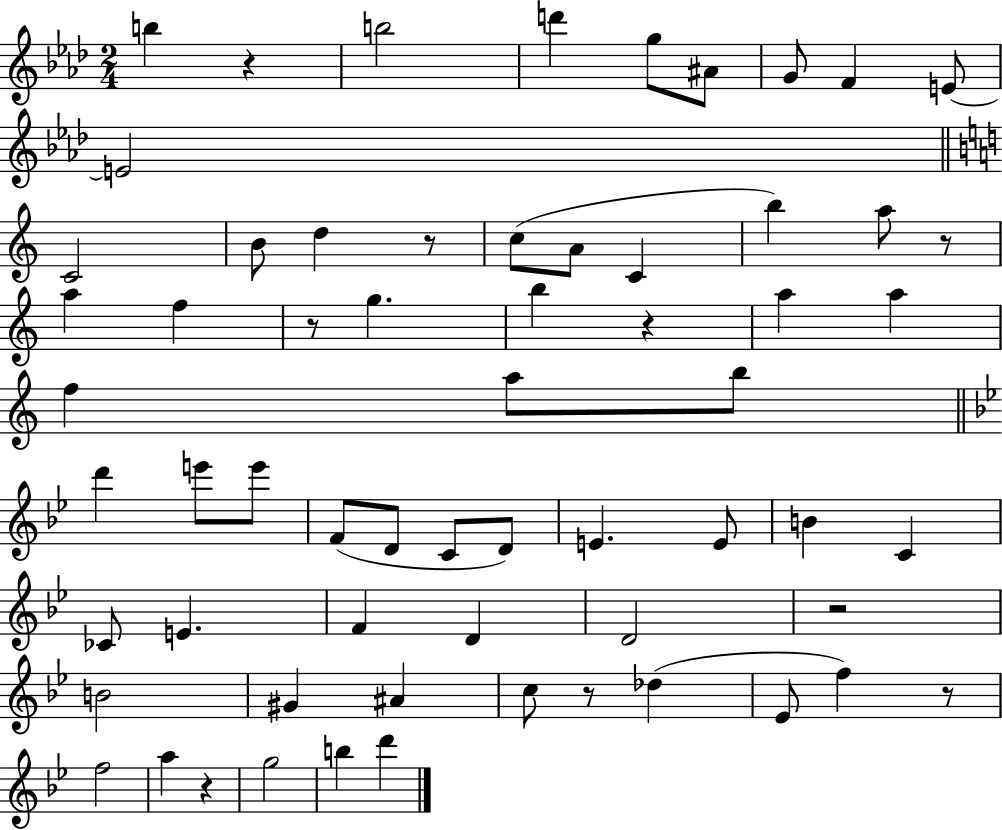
{
  \clef treble
  \numericTimeSignature
  \time 2/4
  \key aes \major
  b''4 r4 | b''2 | d'''4 g''8 ais'8 | g'8 f'4 e'8~ | \break e'2 | \bar "||" \break \key c \major c'2 | b'8 d''4 r8 | c''8( a'8 c'4 | b''4) a''8 r8 | \break a''4 f''4 | r8 g''4. | b''4 r4 | a''4 a''4 | \break f''4 a''8 b''8 | \bar "||" \break \key bes \major d'''4 e'''8 e'''8 | f'8( d'8 c'8 d'8) | e'4. e'8 | b'4 c'4 | \break ces'8 e'4. | f'4 d'4 | d'2 | r2 | \break b'2 | gis'4 ais'4 | c''8 r8 des''4( | ees'8 f''4) r8 | \break f''2 | a''4 r4 | g''2 | b''4 d'''4 | \break \bar "|."
}